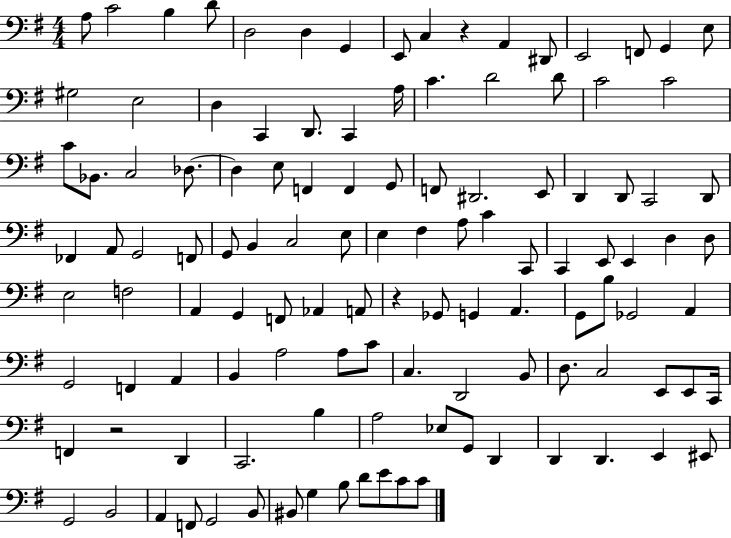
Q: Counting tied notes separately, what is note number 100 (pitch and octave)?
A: D2